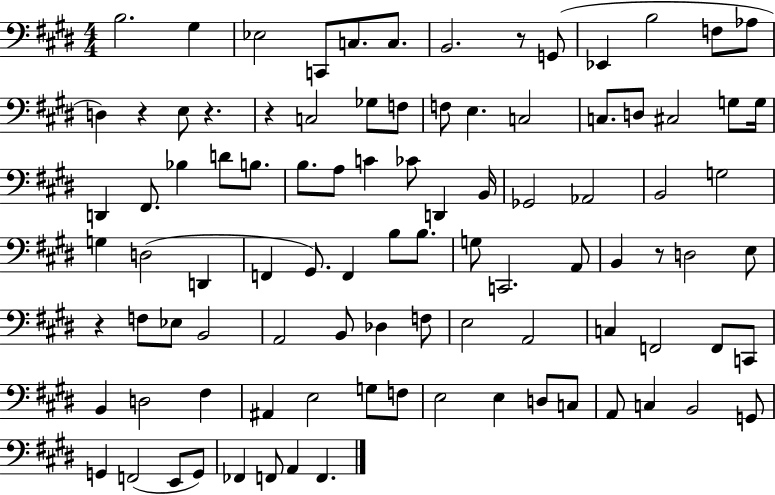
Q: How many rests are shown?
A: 6